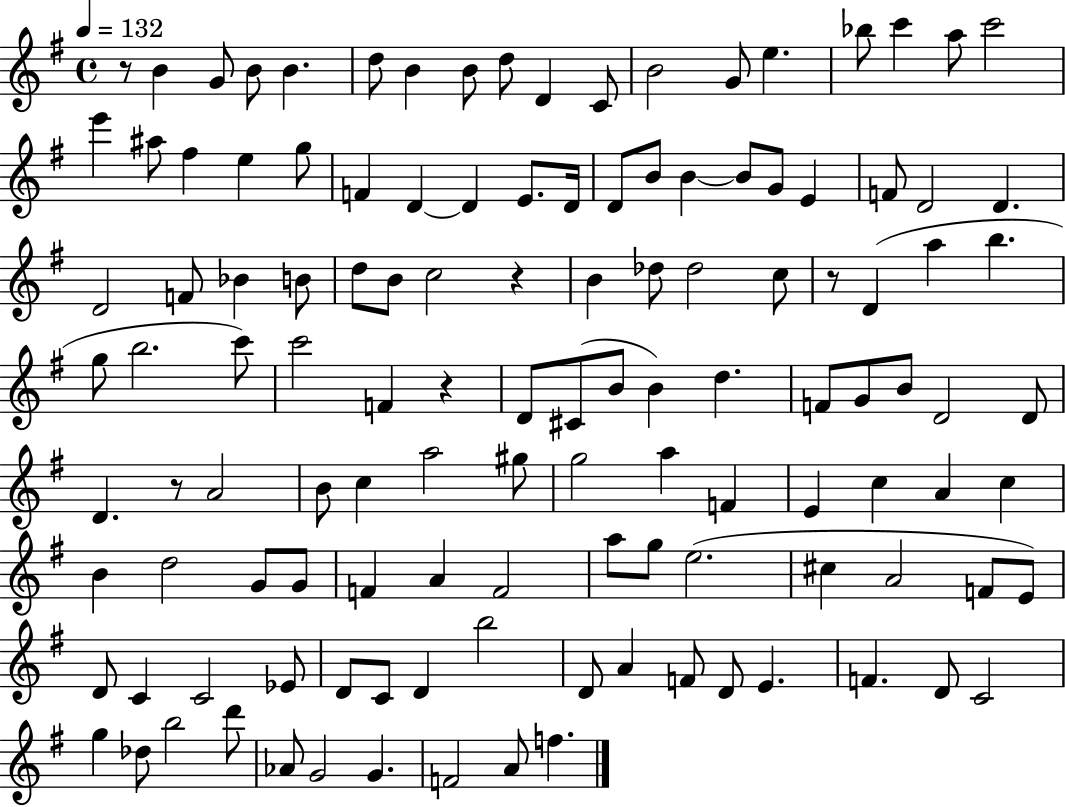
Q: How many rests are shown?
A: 5